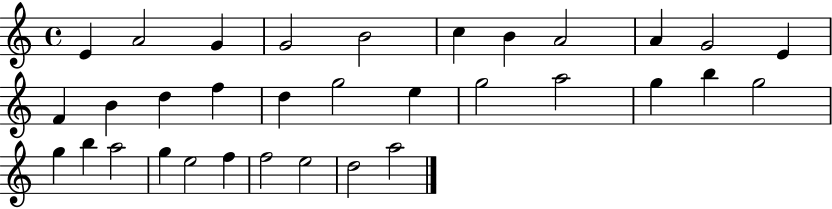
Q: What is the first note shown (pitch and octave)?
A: E4